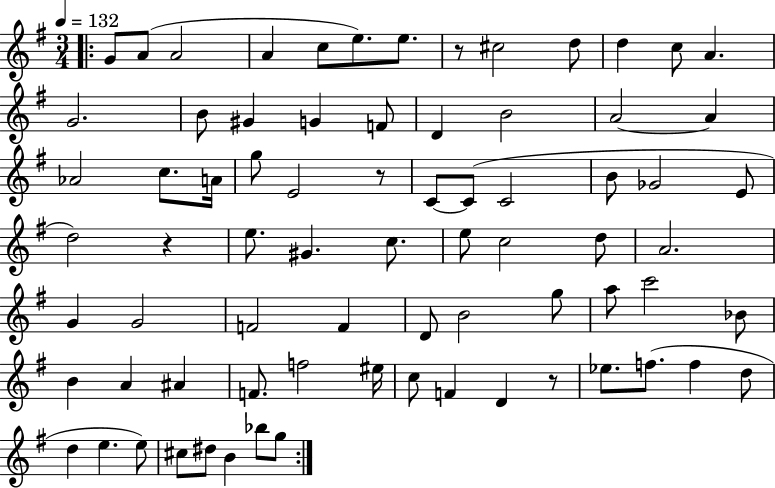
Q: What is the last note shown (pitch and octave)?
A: G5